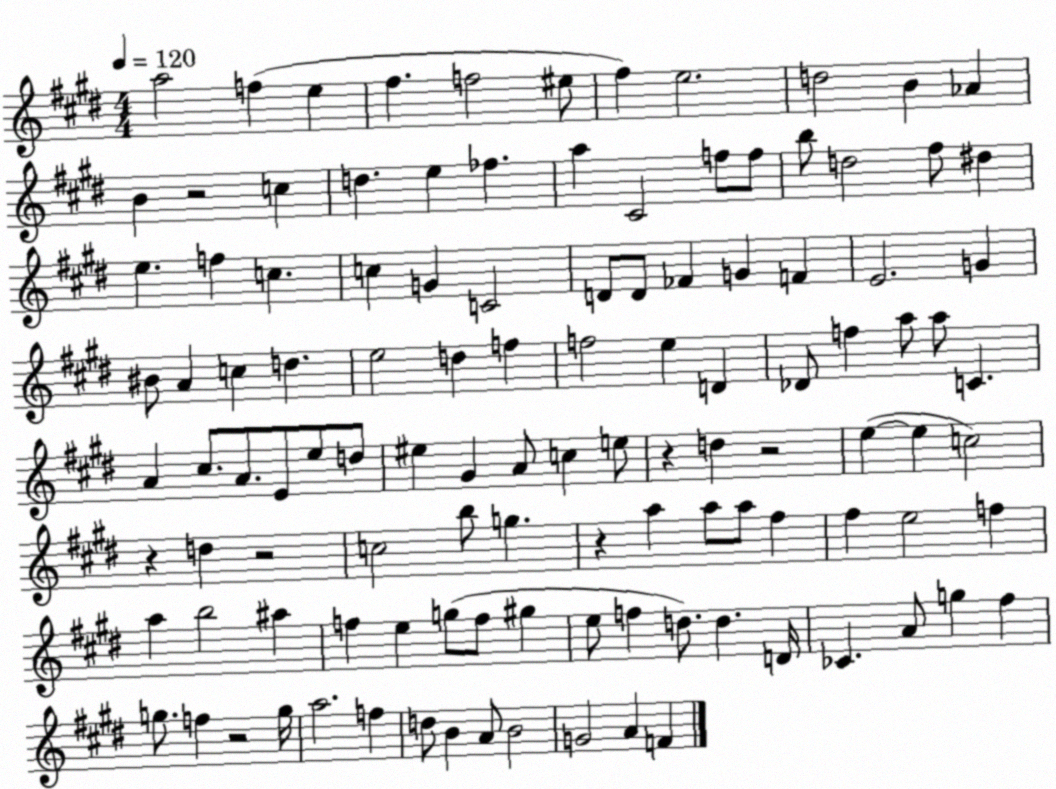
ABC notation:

X:1
T:
M:4/4
L:1/8
Q:1/4=120
K:E
a4 (=f2 e2 | f3 =f4 ^e | f2) e6 | =d4 B2 _A2 |
B2 z4 =c2 | =d3 e2 _f3 | a2 C4 =f =f | b =d4 f ^d2 |
e3 =f2 =c3 | =c2 =G2 =C4 | =D =D _F2 =G2 =F2 | E6 =G2 |
^B A2 =c2 =d3 | e4 =d2 =f2 | =f4 e2 =D2 | _D =f2 a a =C3 |
A2 c3/2 A3/2 E e =d | ^e2 G2 A =c2 =e | z2 =d2 z4 | (e2- e2 =c4) |
z2 =d2 z4 | =c4 b =g3 | z2 a2 a a f2 | f2 e4 =f2 |
a2 b4 ^a2 | =f2 e2 (=g =f ^g2 | e =f2 =d3/2) =d3 =D/2 | _C3 A =g2 f2 |
=g3/2 =f2 z4 =g/2 | a6 =f2 | =d B2 A B4 | =G4 A2 =F2 |]